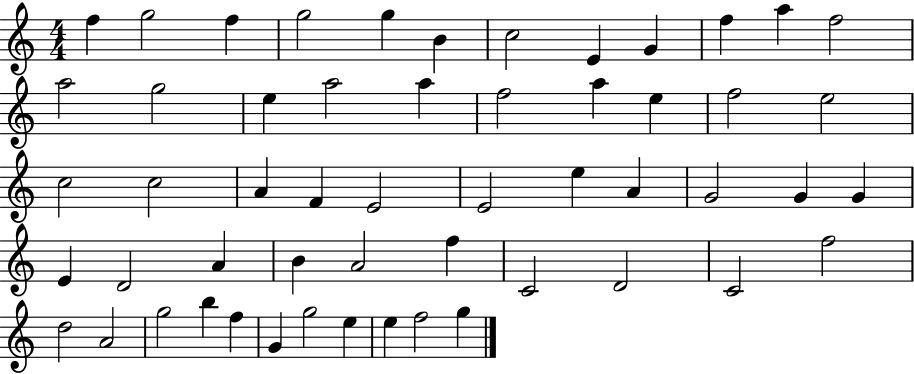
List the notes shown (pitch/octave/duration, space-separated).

F5/q G5/h F5/q G5/h G5/q B4/q C5/h E4/q G4/q F5/q A5/q F5/h A5/h G5/h E5/q A5/h A5/q F5/h A5/q E5/q F5/h E5/h C5/h C5/h A4/q F4/q E4/h E4/h E5/q A4/q G4/h G4/q G4/q E4/q D4/h A4/q B4/q A4/h F5/q C4/h D4/h C4/h F5/h D5/h A4/h G5/h B5/q F5/q G4/q G5/h E5/q E5/q F5/h G5/q